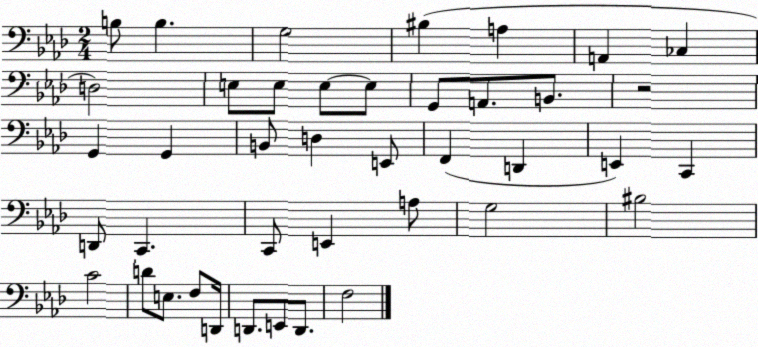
X:1
T:
M:2/4
L:1/8
K:Ab clef=bass
=B, =B,3 | G,4 | (^B,2 =A,2 | =A,,2 _C,2 |
=D,4) | =E, =E, =E,- =E, | G,, =A,,3/2 =B,,3/2 | z4 |
G,,2 G,,2 | =B,, =D,2 =E,, | (F,,2 =D,,2 | =E,,2) C,,2 |
=D,, C,,3 | C,, =E,,2 =A, | G,4 | ^B,4 |
C4 | =D =E,3/2 F, =D,,/2 | =D,,3/2 =E,, =D,,3/2 | F,4 |]